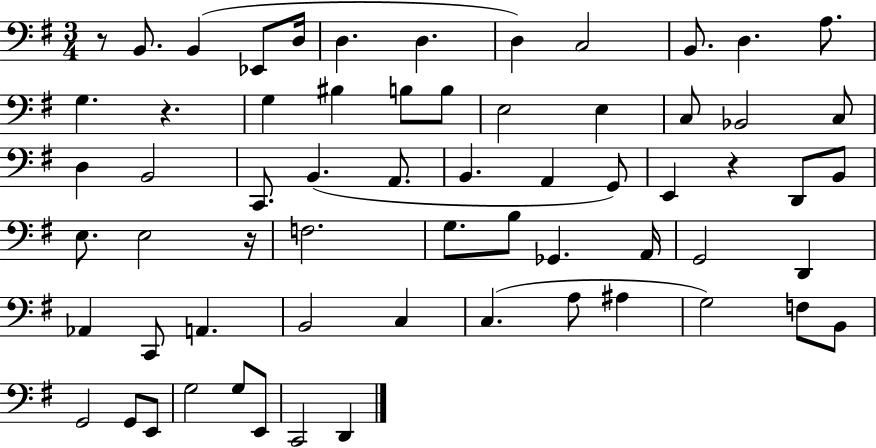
{
  \clef bass
  \numericTimeSignature
  \time 3/4
  \key g \major
  r8 b,8. b,4( ees,8 d16 | d4. d4. | d4) c2 | b,8. d4. a8. | \break g4. r4. | g4 bis4 b8 b8 | e2 e4 | c8 bes,2 c8 | \break d4 b,2 | c,8. b,4.( a,8. | b,4. a,4 g,8) | e,4 r4 d,8 b,8 | \break e8. e2 r16 | f2. | g8. b8 ges,4. a,16 | g,2 d,4 | \break aes,4 c,8 a,4. | b,2 c4 | c4.( a8 ais4 | g2) f8 b,8 | \break g,2 g,8 e,8 | g2 g8 e,8 | c,2 d,4 | \bar "|."
}